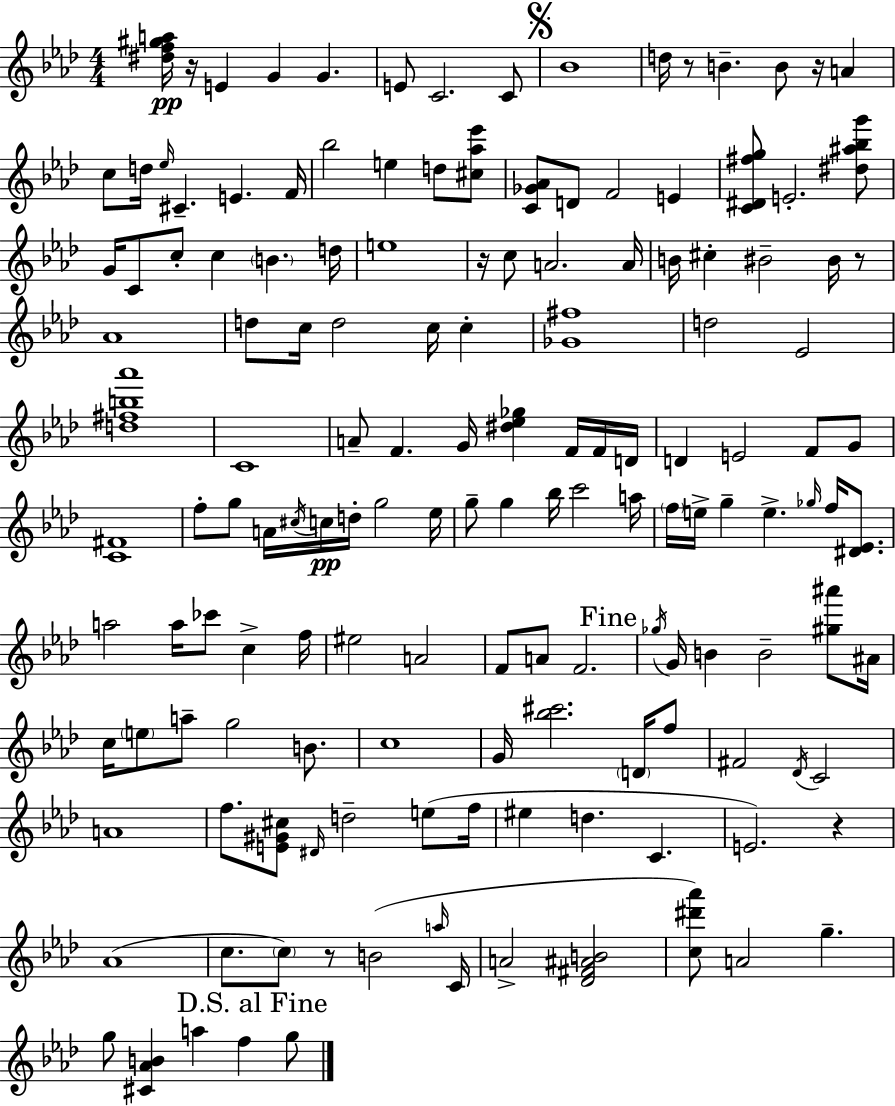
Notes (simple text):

[D#5,F5,G#5,A5]/s R/s E4/q G4/q G4/q. E4/e C4/h. C4/e Bb4/w D5/s R/e B4/q. B4/e R/s A4/q C5/e D5/s {Eb5/s} C#4/q. E4/q. F4/s Bb5/h E5/q D5/e [C#5,Ab5,Eb6]/e [C4,Gb4,Ab4]/e D4/e F4/h E4/q [C4,D#4,F#5,G5]/e E4/h. [D#5,A#5,Bb5,G6]/e G4/s C4/e C5/e C5/q B4/q. D5/s E5/w R/s C5/e A4/h. A4/s B4/s C#5/q B#4/h B#4/s R/e Ab4/w D5/e C5/s D5/h C5/s C5/q [Gb4,F#5]/w D5/h Eb4/h [D5,F#5,B5,Ab6]/w C4/w A4/e F4/q. G4/s [D#5,Eb5,Gb5]/q F4/s F4/s D4/s D4/q E4/h F4/e G4/e [C4,F#4]/w F5/e G5/e A4/s {C#5/s} C5/s D5/s G5/h Eb5/s G5/e G5/q Bb5/s C6/h A5/s F5/s E5/s G5/q E5/q. {Gb5/s} F5/s [D#4,Eb4]/e. A5/h A5/s Cb6/e C5/q F5/s E#5/h A4/h F4/e A4/e F4/h. {Gb5/s} G4/s B4/q B4/h [G#5,A#6]/e A#4/s C5/s E5/e A5/e G5/h B4/e. C5/w G4/s [Bb5,C#6]/h. D4/s F5/e F#4/h {Db4/s} C4/h A4/w F5/e. [E4,G#4,C#5]/e {D#4/s} D5/h E5/e F5/s E#5/q D5/q. C4/q. E4/h. R/q Ab4/w C5/e. C5/e R/e B4/h {A5/s} C4/s A4/h [Db4,F#4,A#4,B4]/h [C5,D#6,Ab6]/e A4/h G5/q. G5/e [C#4,Ab4,B4]/q A5/q F5/q G5/e